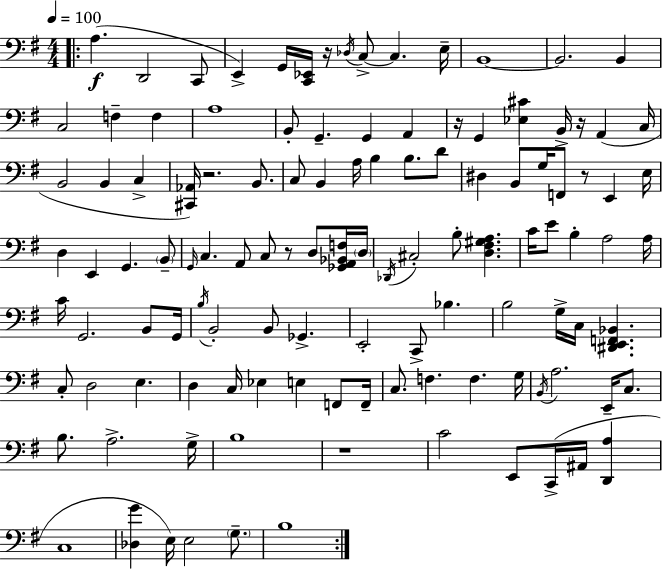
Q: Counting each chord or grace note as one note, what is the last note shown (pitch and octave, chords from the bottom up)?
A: B3